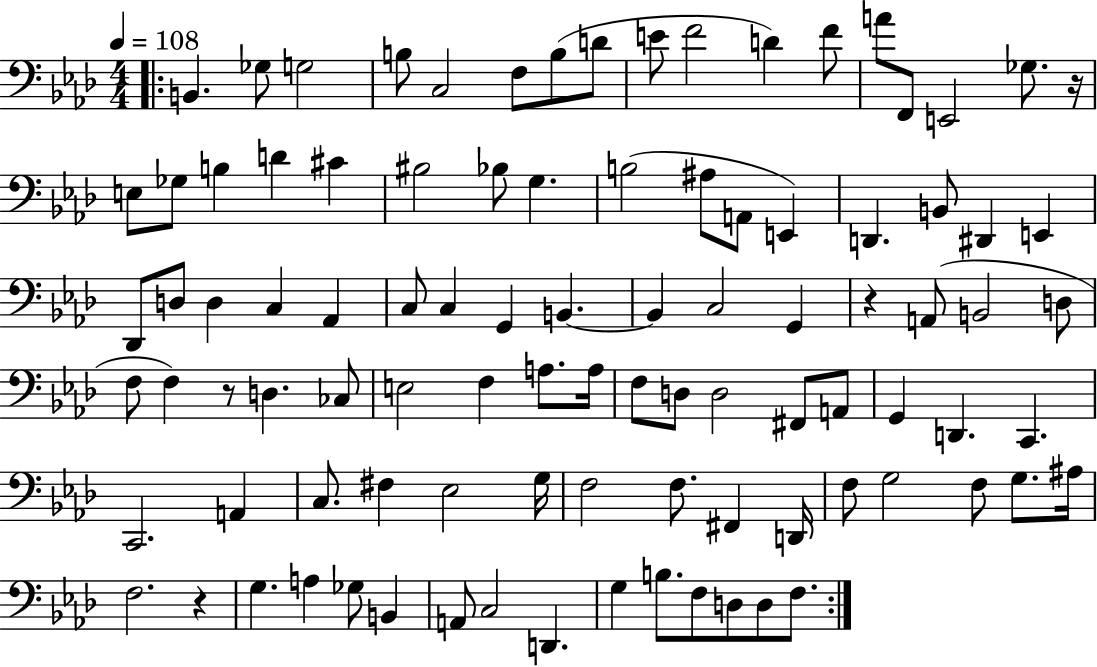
X:1
T:
M:4/4
L:1/8
Q:1/4=108
K:Ab clef=bass
|: =B,,3 _G, =G,4 | =B, C,4 F, (=B, =D | =E F4 =D2) F | =A F,, =E,,4 _G,3/2 z/2 |
=E, _G, =B,2 =D2 ^C2 | ^B,4 _B, G,3 | (=B,4 ^A, =A,, =E,,2) | =D,,3 =B,, ^D,,2 =E,,2 |
D,, =D, =D,2 C,2 A,,2 | C, C,2 G,,2 =B,,3- | =B,,2 C,4 G,,2 | z2 (=A,, =B,,4 =D, |
F, F,2) z =D,3 _C, | =E,4 F,2 =A,3/2 =A,/2 | F, =D, =D,4 ^F,, =A,, | G,,2 =D,,3 C,,3 |
C,,6 =A,,2 | C,3/2 ^F,2 E,4 G,/2 | F,4 F,3/2 ^F,,2 =D,,/2 | F, G,4 F, G,3/2 ^A,/2 |
F,6 z2 | G,3 =A,2 _G, =B,,2 | =A,, C,4 =D,,3 | G,2 =B,3/2 F, =D, =D, F,3/2 :|